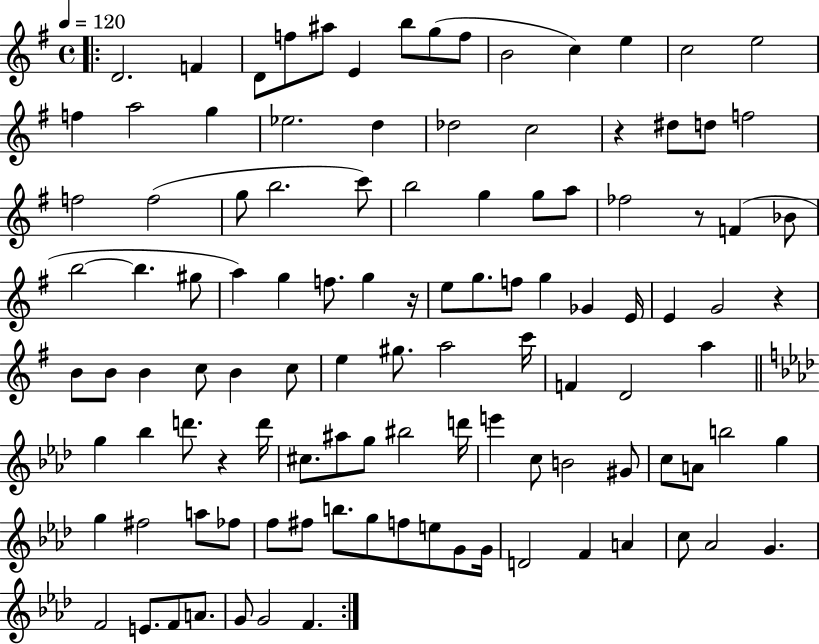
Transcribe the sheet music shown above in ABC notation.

X:1
T:
M:C
L:1/8
Q:1/4=120
K:G
|: D6 =F2 | D =f ^a E2 b (g =f | B4 c2) e2 | c4 e4 |
=f2 a4 g2 | _e6 d2 | _d4 c4 | z2 ^d =d =f4 |
=f4 (=f4 | g b6 c') | b4 g2 g a | _f4 z (=F2 _B |
b4- b3 ^g | a2) g2 =f3/2 g2 z/2 | e g3/2 =f g2 _G2 E/2 | E2 G4 z2 |
B B B2 c B2 c | e2 ^g3/2 a4 c'/2 | =F2 D4 a2 ||
K:Ab
g2 b2 =d'3/2 z2 =d'/2 | ^c3/2 ^a g ^b4 =d'/2 | =e'2 c =B4 ^G | c =A =b4 g2 |
g2 ^f4 =a _f | f ^f =b3/2 g =f =e G G/2 | =D4 F2 =A2 | c A4 G3 |
F4 =E3/2 F =A3/2 | G G4 F3 :|